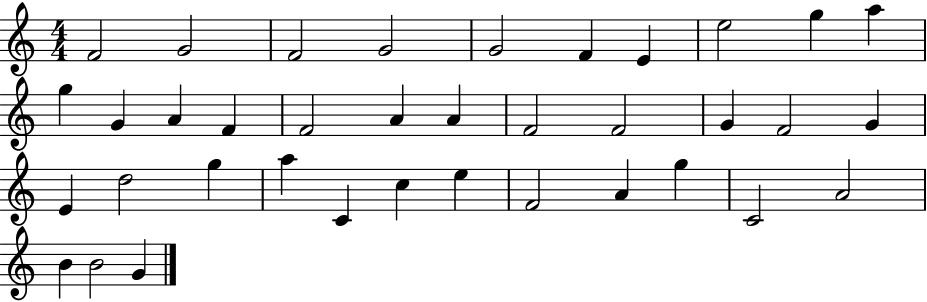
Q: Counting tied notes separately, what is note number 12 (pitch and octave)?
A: G4